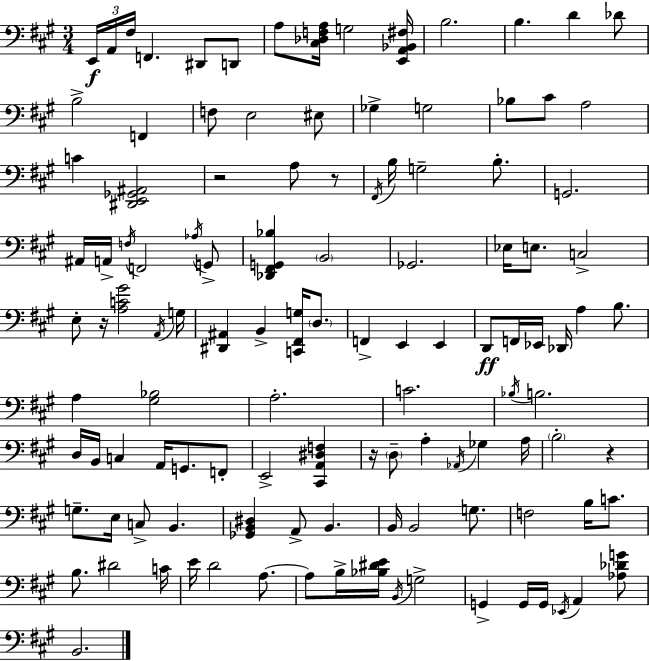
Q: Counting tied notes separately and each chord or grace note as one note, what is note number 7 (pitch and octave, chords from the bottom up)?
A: A3